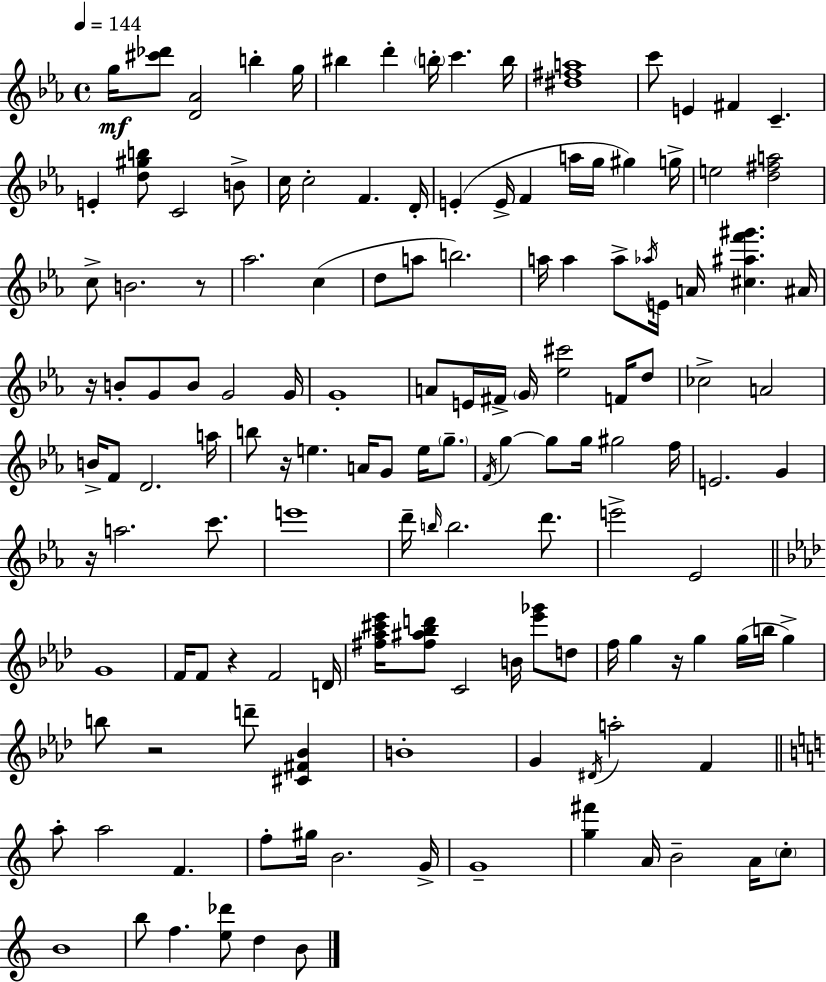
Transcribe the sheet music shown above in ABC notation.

X:1
T:
M:C
L:1/8
Q:1/4=144
K:Eb
!mf!g/2 [^c'_d'] [=DA]4 .=b2 g/2 | ^b2 .d'2 .=b/2 c'3 =b/2 | [^d^f=a]8 | c' =E2 ^F2 !tenuto!C3 |
.=E2 [d^g=b] C4 !accent!=B | c/2 .c4 F3 .D/2 | (.=E2 !accent!=E/2 F2 =a/2 g/2 ^g2) !accent!=g/2 | =e4 [d^f=a]4 |
!accent!c =B6 z | a6 (c2 | d =a =b6) | =a/2 =a2 !accent!=a {/_a/2} =E/2 =A/2 [^c^af'^g']3 ^A/2 |
z/2 .=B G =B G4 G/2 | .G8 | =A =E/2 !accent!^F/2 G/2 [_e^c']4 =F/2 d | !accent!_c4 =A4 |
!accent!=B/2 F D6 =a/2 | =b z/2 =e3 =A/2 G =e/2 !tenuto!g3/2 | {/F/2} g2- g g/2 ^g4 f/2 | =E6 G2 |
z/2 =a6 c'3/2 | =e'8 | !tenuto!d'/2 {=b/2} =b6 d'3/2 | !accent!=e'4 _E4 ||
K:Ab
G8 | F/2 F z2 F4 =D/2 | [^fa^c'e']/2 [^f^ab=d'] =C4 =B/2 [e'_g'] =d | f/2 g2 z/2 g2 (g/2 =b/2 !accent!g2) |
=b z4 !tenuto!=d' [^C^F_B]2 | .=B8 | G2 {/^D/2} .=a4 F2 ||
K:C
.a a4 F3 | .f ^g/2 B6 !accent!=G/2 | !tenuto!G8 | [g^f']2 A/2 !tenuto!B4 A/2 .c |
B8 | b f3 [e_d'] =d2 B |]